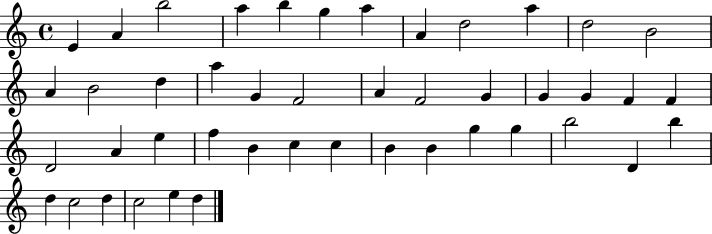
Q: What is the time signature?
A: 4/4